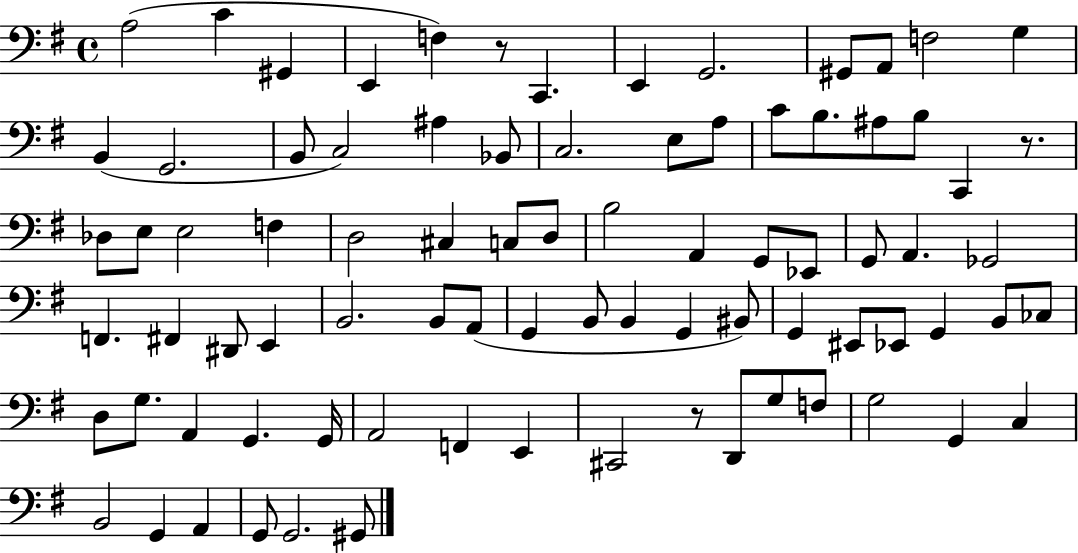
{
  \clef bass
  \time 4/4
  \defaultTimeSignature
  \key g \major
  a2( c'4 gis,4 | e,4 f4) r8 c,4. | e,4 g,2. | gis,8 a,8 f2 g4 | \break b,4( g,2. | b,8 c2) ais4 bes,8 | c2. e8 a8 | c'8 b8. ais8 b8 c,4 r8. | \break des8 e8 e2 f4 | d2 cis4 c8 d8 | b2 a,4 g,8 ees,8 | g,8 a,4. ges,2 | \break f,4. fis,4 dis,8 e,4 | b,2. b,8 a,8( | g,4 b,8 b,4 g,4 bis,8) | g,4 eis,8 ees,8 g,4 b,8 ces8 | \break d8 g8. a,4 g,4. g,16 | a,2 f,4 e,4 | cis,2 r8 d,8 g8 f8 | g2 g,4 c4 | \break b,2 g,4 a,4 | g,8 g,2. gis,8 | \bar "|."
}